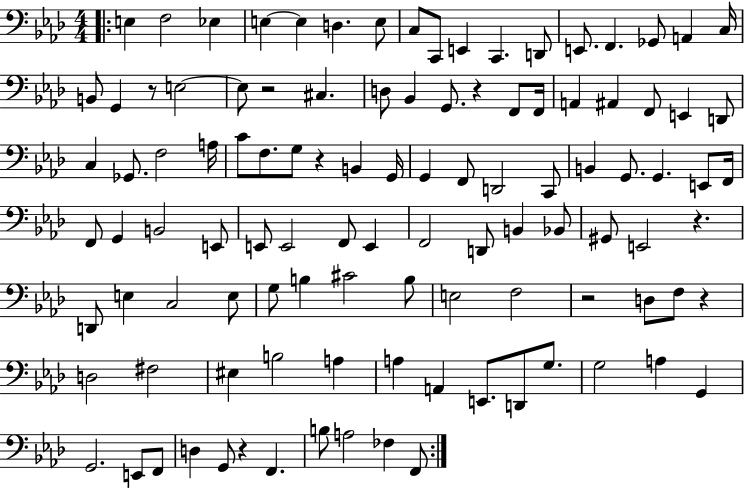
X:1
T:
M:4/4
L:1/8
K:Ab clef=bass
|: =E,2 F,4 _E,2 | =E,2- =E,2 =D,3 =E, | C, C,, =E,,2 C,,3 =D,, | =E,,3/2 F,,3 _G,, =A,,2 C,/2 |
=B,, G,,2 z =E,4- | =E, z4 ^C,3 | =D, B,,2 G,,3/2 z2 F,, F,,/2 | =A,,2 ^A,,2 F,, =E,,2 =D,, |
C,2 _G,,3/2 F,4 =A,/2 | C F,3/2 G, z2 =B,,2 G,,/2 | G,,2 F,, =D,,4 C,, | =B,,2 G,,3/2 G,,3 =E,, F,,/2 |
F,, G,,2 =B,,4 =E,, | =E,, =E,,4 F,, =E,,2 | F,,4 =D,, =B,,2 _B,, | ^G,, =E,,4 z3 |
=D,, =E,2 C,4 =E, | G, =B,2 ^C4 =B, | =E,4 F,4 | z4 =D, F, z2 |
=D,4 ^F,4 | ^E,2 =B,4 =A,2 | =A,2 =A,,2 =E,,3/2 =D,, G,3/2 | G,4 =A,2 G,,2 |
G,,6 =E,, F,, | =D,2 G,, z2 F,,3 | =B, =A,4 _F,2 =F,, :|